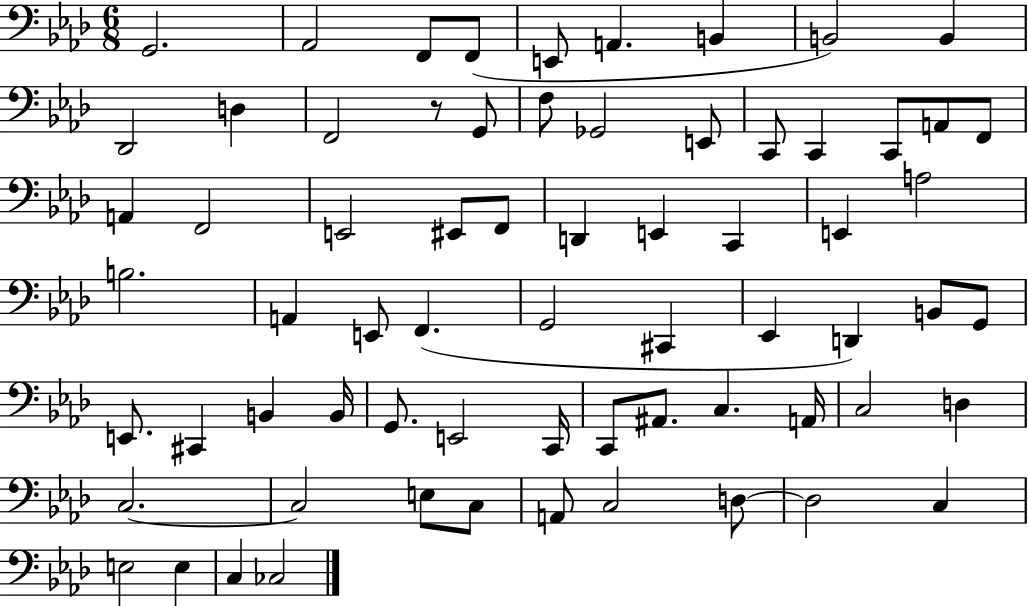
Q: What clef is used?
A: bass